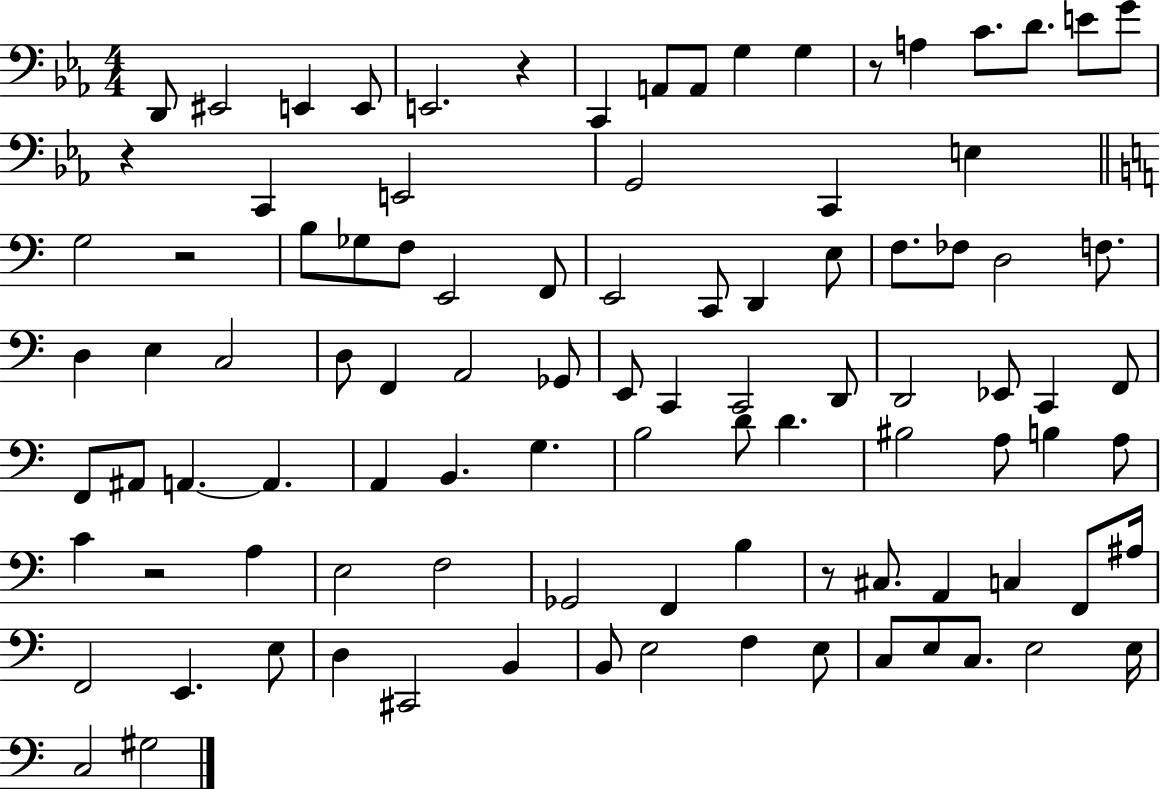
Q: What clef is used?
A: bass